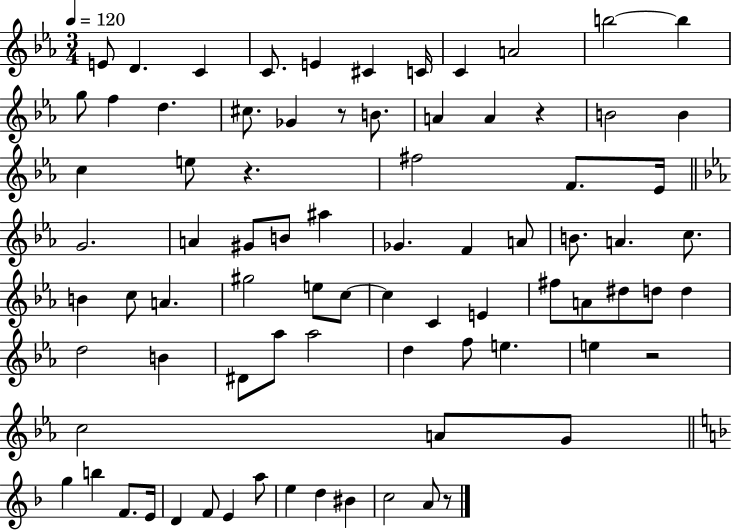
X:1
T:
M:3/4
L:1/8
Q:1/4=120
K:Eb
=E D3 C2 | C3/2 =E2 ^C2 =C/2 | C2 =A4 | =b4- =b2 |
g f2 d3 | ^c3/2 _G2 z =B3/2 | =A2 =A2 z2 | =B4 =B2 |
c2 =e z3 | ^f4 =F3/2 E/2 ||
K:Cm
G6 | =A2 ^G =B ^a2 | _G3 F2 =A | =B3/2 =A3 c3/2 |
=B2 c =A3 | ^g4 =e c- | c2 C2 =E2 | ^f =A ^d =d =d2 |
d4 =B2 | ^D a a4 | d2 f =e3 | =e2 z4 |
c4 =A G ||
K:F
g2 =b2 F3/2 E/2 | D2 F E2 a | e2 d2 ^B2 | c4 A z |]